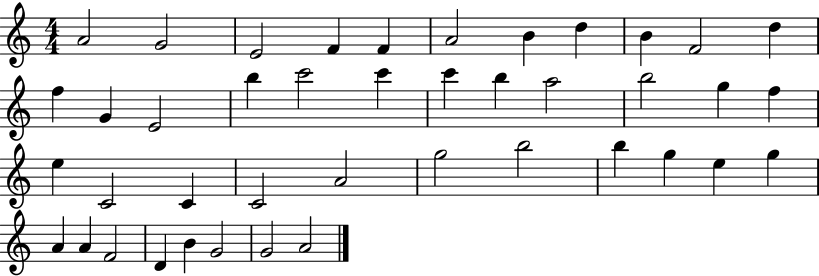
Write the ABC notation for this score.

X:1
T:
M:4/4
L:1/8
K:C
A4 G4 | E4 F2 F2 | A4 B2 d2 | B2 F4 d2 |
f2 G2 E4 | b2 c'4 c'2 | c'2 b2 a4 | b4 g2 f2 |
e2 C4 C2 | C4 A4 | g4 b4 | b2 g2 e2 g2 |
A2 A2 F4 | D2 B2 G4 | G4 A4 |]